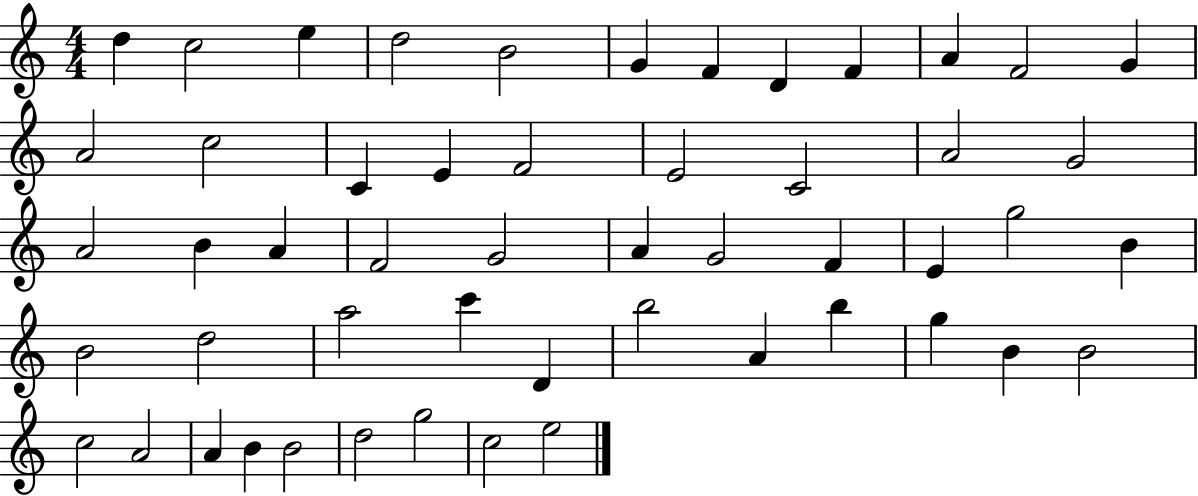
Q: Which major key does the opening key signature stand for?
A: C major